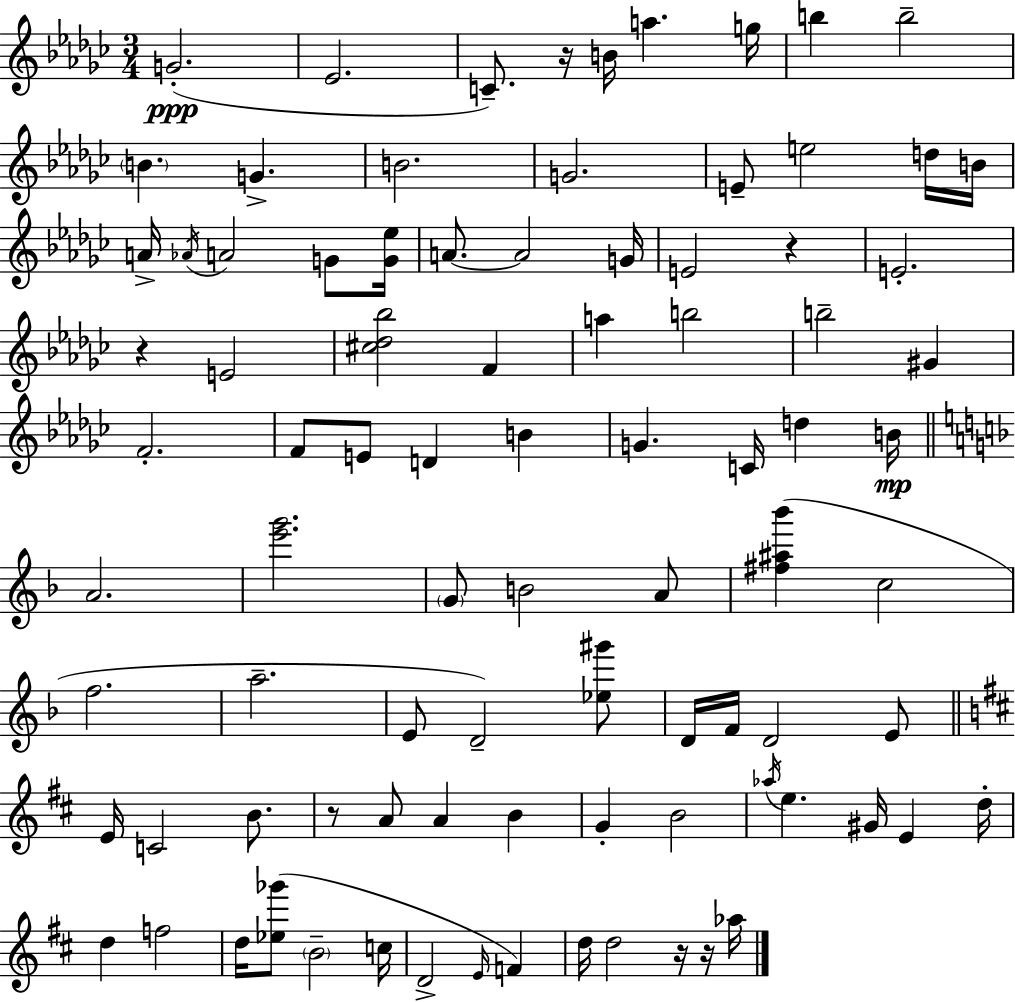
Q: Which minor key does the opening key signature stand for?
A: Eb minor